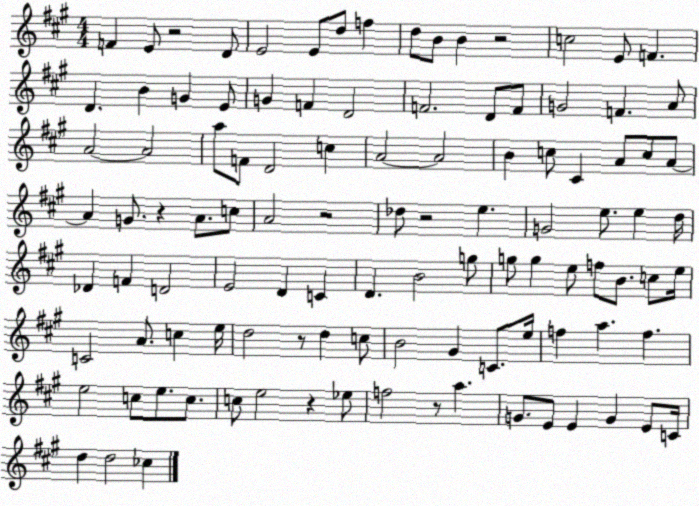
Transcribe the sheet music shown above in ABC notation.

X:1
T:
M:4/4
L:1/8
K:A
=F2 E z4 D | E4 E d =f2 | d B B2 z4 | =c4 E =F3 |
D3 B2 =G2 E | =G2 =F2 D4 | =F6 D =F | =G4 =F3 A |
A4- A4 | a =F D4 =c2 | A4- A4 | B2 =c ^C2 A =c A- |
A2 =G3/2 z2 A3/2 =c | A4 z4 | _d z4 e3 | =G4 e3/2 e2 d/2 |
_D2 =F2 =D4 | E4 D2 =C2 | D3 B4 =g | =g =g2 e =f B3/2 =c e/2 |
=C4 A3/2 =c2 e/2 | d4 z d2 =c | B4 G2 =C3/2 e/2 | =f2 a3 =f3 |
e4 =c e3/2 =c3/2 | =c e4 z2 _e | =f4 z a3 | =G3/2 E E2 =G2 E =C/2 |
d2 d4 _c2 |]